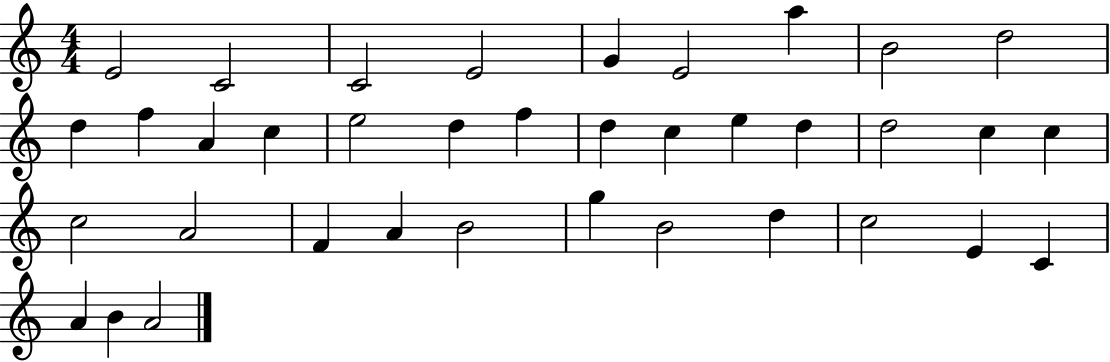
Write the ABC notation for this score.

X:1
T:
M:4/4
L:1/8
K:C
E4 C4 | C4 E4 | G2 E4 a2 | B4 d4 |
d2 f2 A2 c2 | e4 d2 f2 | d2 c2 e2 d2 | d4 c2 c2 |
c4 A4 | F2 A2 B4 | g2 B4 d2 | c4 E2 C2 |
A2 B2 A4 |]